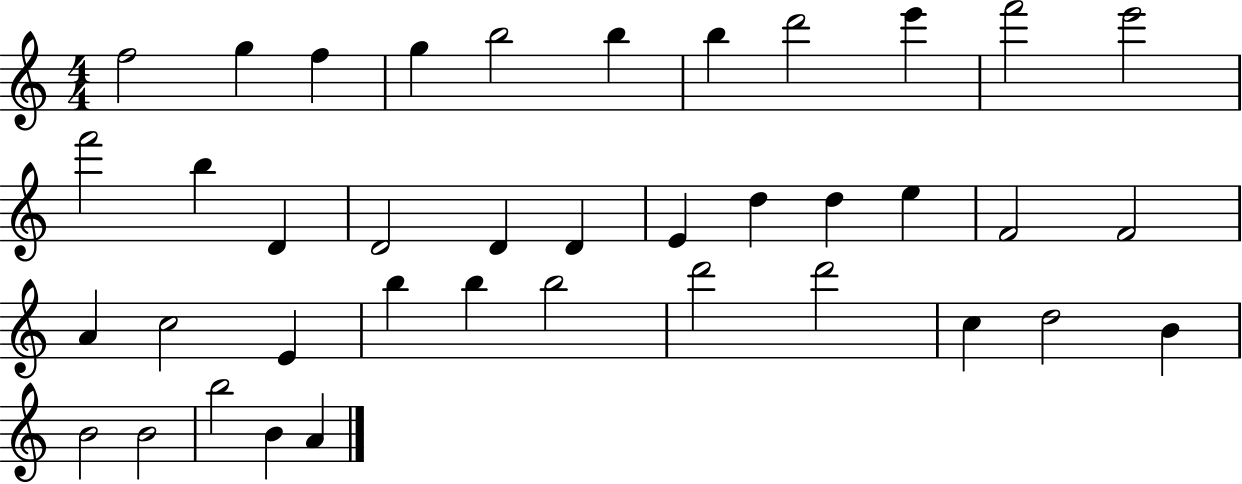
F5/h G5/q F5/q G5/q B5/h B5/q B5/q D6/h E6/q F6/h E6/h F6/h B5/q D4/q D4/h D4/q D4/q E4/q D5/q D5/q E5/q F4/h F4/h A4/q C5/h E4/q B5/q B5/q B5/h D6/h D6/h C5/q D5/h B4/q B4/h B4/h B5/h B4/q A4/q